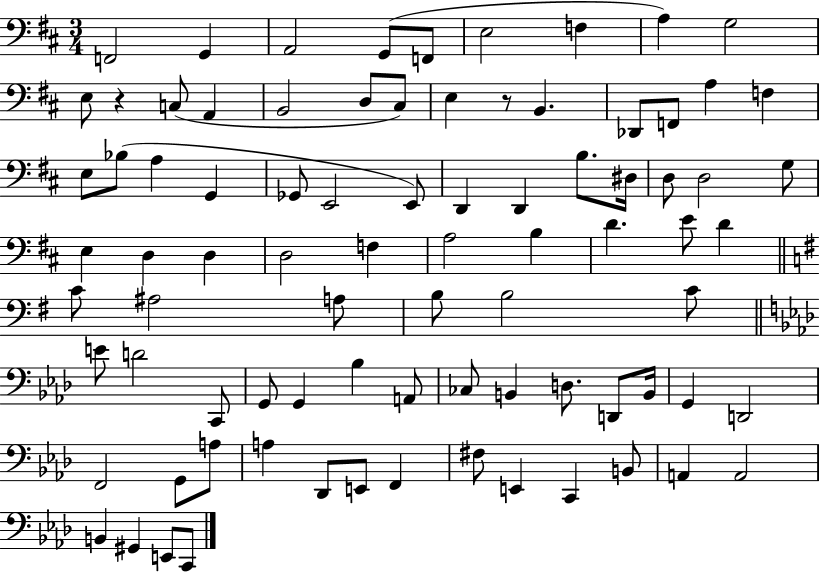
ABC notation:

X:1
T:
M:3/4
L:1/8
K:D clef=bass
=F,,4 G,,2 | A,,4 (G,, =F,, | E,4 =F,2 | A,2) G,4 |
E, z2 (=C, A,,2 | B,,4 D, C,) | E,2 z B,,3 | _D,, =F,, A,2 =F,2 |
E, (_B, A,2 G,,2 | _G,, E,,4 E,,) | D,,2 D,,2 B,3/2 ^D,/2 | D, D,4 G, |
E,2 D,2 D,2 | D,4 =F,2 | A,4 B,2 | D3 E D2 ||
K:G clef=bass
C ^A,4 =A, | B, B,4 C ||
K:Ab clef=bass
=E =D4 C,, | G,, G,,2 B,2 =A,, | _C, =B,,2 =D,3/2 =D,, =B,,/2 | G,,2 =D,,4 |
F,,4 G,, =A, | =A,2 D,, =E,, F,,2 | ^F, =E,,2 C,,2 =B,, | =A,,2 =A,,4 |
=B,,2 ^G,,2 =E,, C,, |]